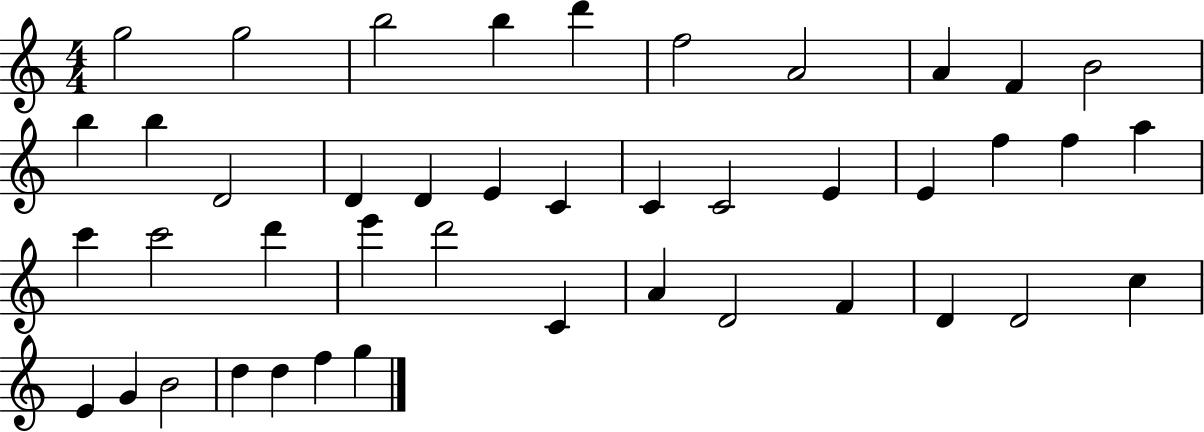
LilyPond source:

{
  \clef treble
  \numericTimeSignature
  \time 4/4
  \key c \major
  g''2 g''2 | b''2 b''4 d'''4 | f''2 a'2 | a'4 f'4 b'2 | \break b''4 b''4 d'2 | d'4 d'4 e'4 c'4 | c'4 c'2 e'4 | e'4 f''4 f''4 a''4 | \break c'''4 c'''2 d'''4 | e'''4 d'''2 c'4 | a'4 d'2 f'4 | d'4 d'2 c''4 | \break e'4 g'4 b'2 | d''4 d''4 f''4 g''4 | \bar "|."
}